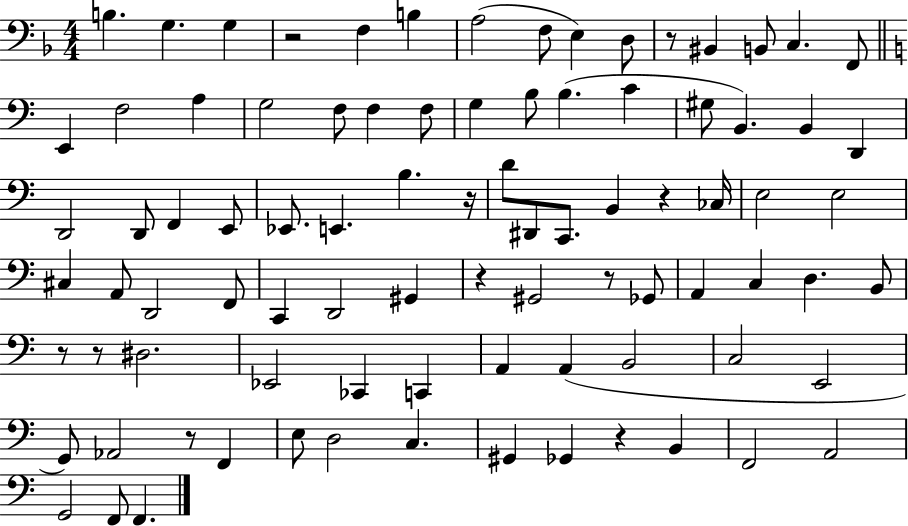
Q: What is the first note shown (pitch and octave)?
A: B3